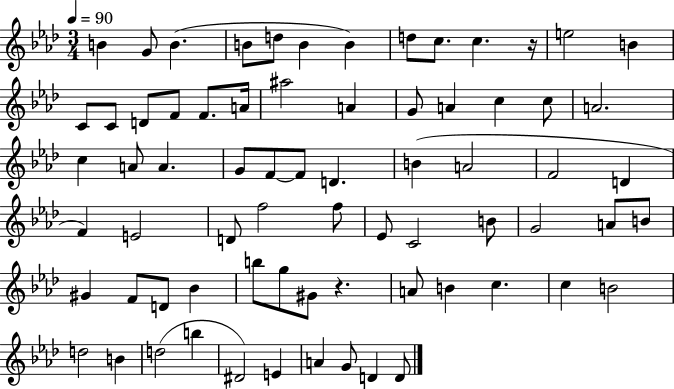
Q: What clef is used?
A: treble